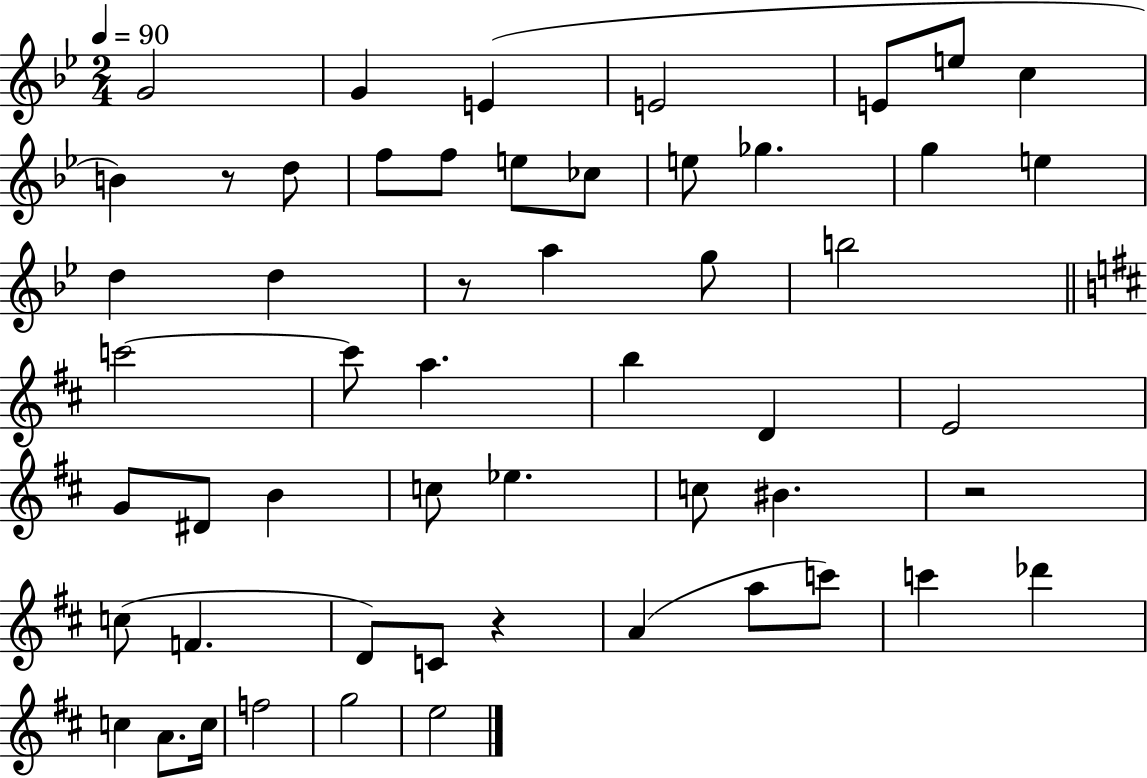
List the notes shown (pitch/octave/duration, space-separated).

G4/h G4/q E4/q E4/h E4/e E5/e C5/q B4/q R/e D5/e F5/e F5/e E5/e Cb5/e E5/e Gb5/q. G5/q E5/q D5/q D5/q R/e A5/q G5/e B5/h C6/h C6/e A5/q. B5/q D4/q E4/h G4/e D#4/e B4/q C5/e Eb5/q. C5/e B#4/q. R/h C5/e F4/q. D4/e C4/e R/q A4/q A5/e C6/e C6/q Db6/q C5/q A4/e. C5/s F5/h G5/h E5/h